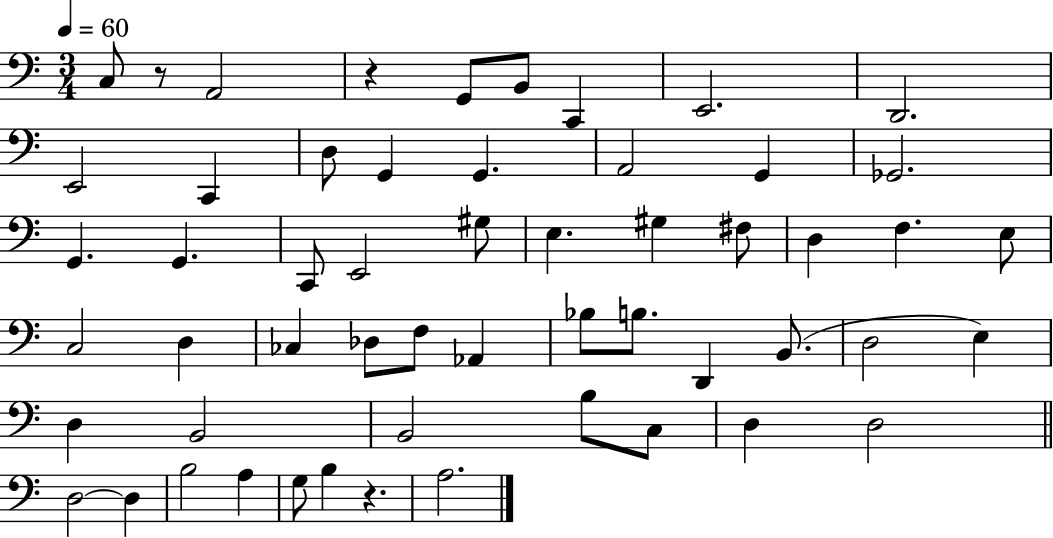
C3/e R/e A2/h R/q G2/e B2/e C2/q E2/h. D2/h. E2/h C2/q D3/e G2/q G2/q. A2/h G2/q Gb2/h. G2/q. G2/q. C2/e E2/h G#3/e E3/q. G#3/q F#3/e D3/q F3/q. E3/e C3/h D3/q Cb3/q Db3/e F3/e Ab2/q Bb3/e B3/e. D2/q B2/e. D3/h E3/q D3/q B2/h B2/h B3/e C3/e D3/q D3/h D3/h D3/q B3/h A3/q G3/e B3/q R/q. A3/h.